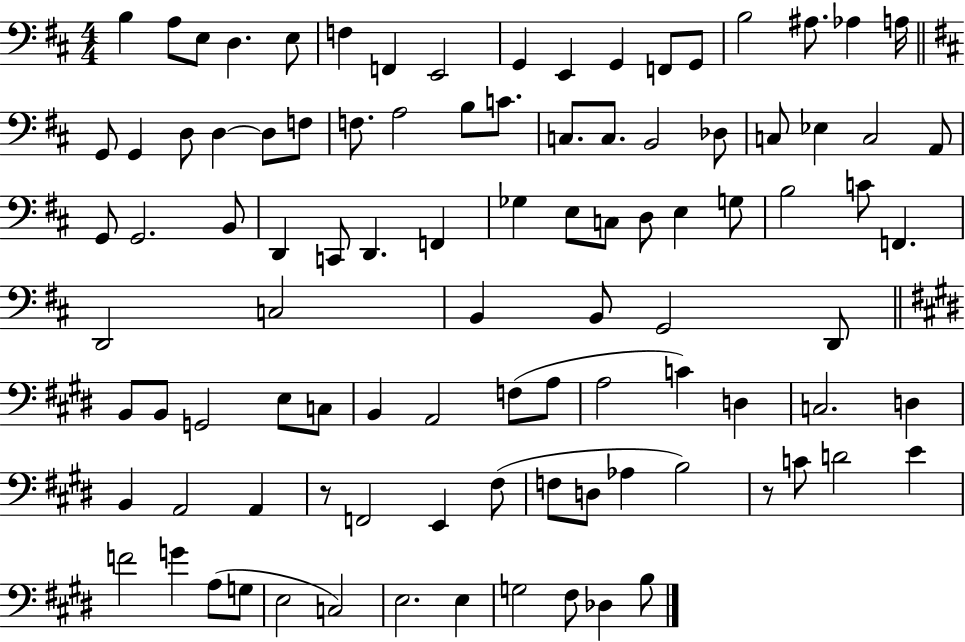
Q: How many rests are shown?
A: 2